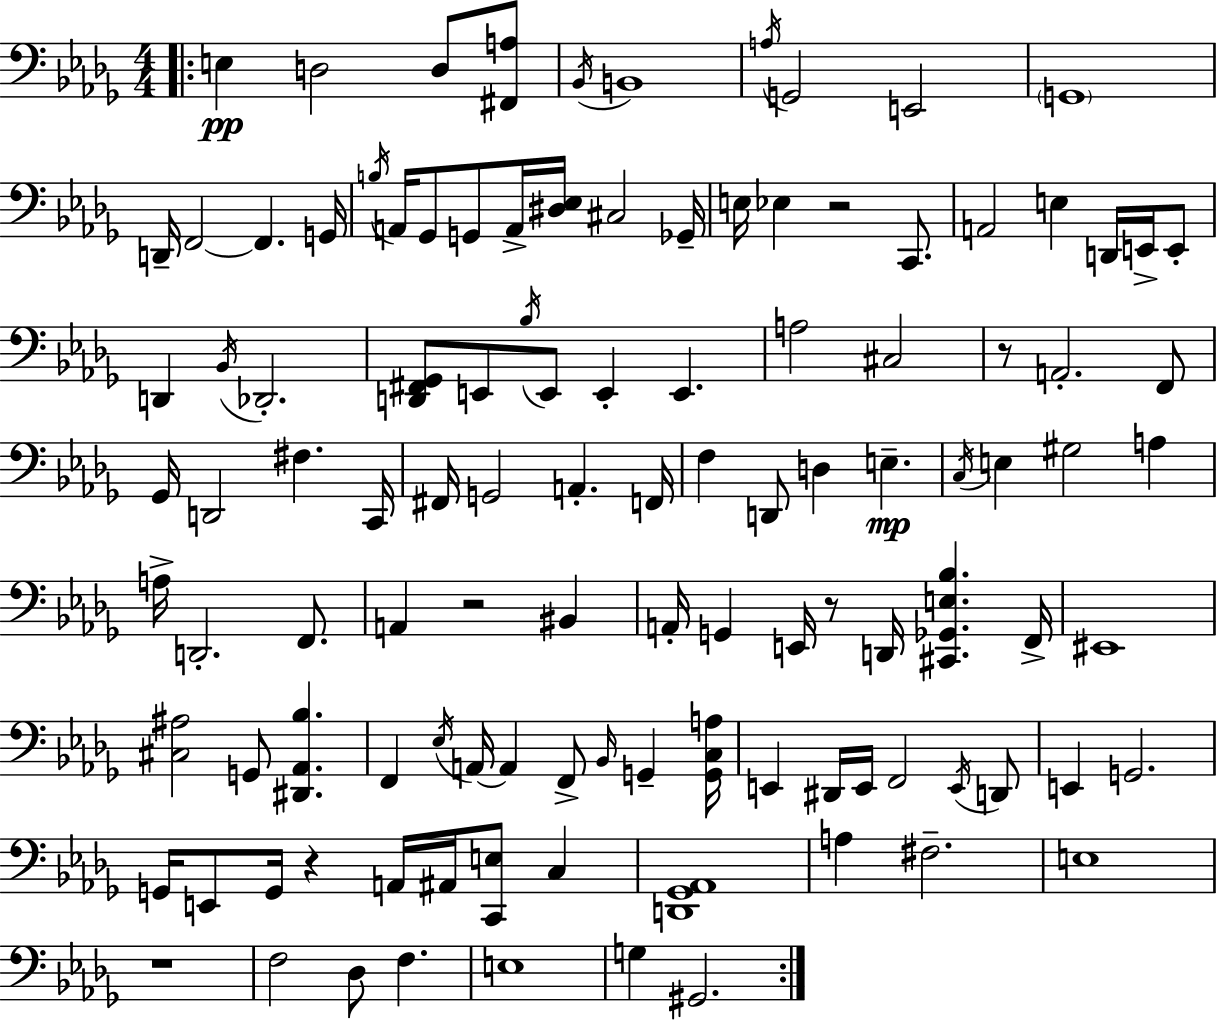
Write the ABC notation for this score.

X:1
T:
M:4/4
L:1/8
K:Bbm clef=bass
|: !pp!=E,2 =D,4 =D, [^F,,=A,] | {/B,,/2} =B,,8 | {/=A,/2} =G,,4 =E,,4 | =G,,8 |
!tenuto!=D,,/2 F,,4- F,,3 =G,,/2 | {/=B,/2} =A,,/2 G,, =G,, !accent!=A,,/2 [^D,E,]/2 ^C,4 !tenuto!_G,,/2 | =E,/2 _E,2 z4 C,,3/2 | =A,,4 =E,2 =D,,/2 !accent!=E,,/2 .=E,, |
=D,,2 {/B,,/2} ._D,,6 | [=D,,^F,,G,,] =E,, {/B,/2} =E,, .=E,,2 =E,,3 | =A,4 ^C,4 | z .=A,,6 F,, |
G,,/2 =D,,4 ^F,3 C,,/2 | ^F,,/2 =G,,4 .=A,,3 =F,,/2 | F,2 =D,, =D,2 !mp!!tenuto!=E,3 | {/C,/2} =E,2 ^G,4 =A,2 |
!accent!=A,/2 .=D,,6 F,,3/2 | =A,,2 z4 ^B,,2 | .=A,,/2 =G,,2 =E,,/2 z =D,,/2 [^C,,_G,,=E,B,]3 !accent!F,,/2 | ^E,,8 |
[^C,^A,]4 =G,, [^D,,_A,,B,]3 | F,,2 {/E,/2} =A,,/2- =A,,2 !accent!F,, {B,,/2} !tenuto!=G,,2 [=G,,C,=A,]/2 | =E,,2 ^D,,/2 =E,,/2 F,,4 {/=E,,/2} =D,, | =E,,2 =G,,6 |
=G,,/2 =E,, =G,,/2 z2 =A,,/2 ^A,,/2 [C,,=E,] C,2 | [=D,,G,,A,,]8 | =A,2 !tenuto!^F,6 | =E,8 |
z8 | F,4 D, F,3 | =E,8 | =G,2 ^G,,6 :|